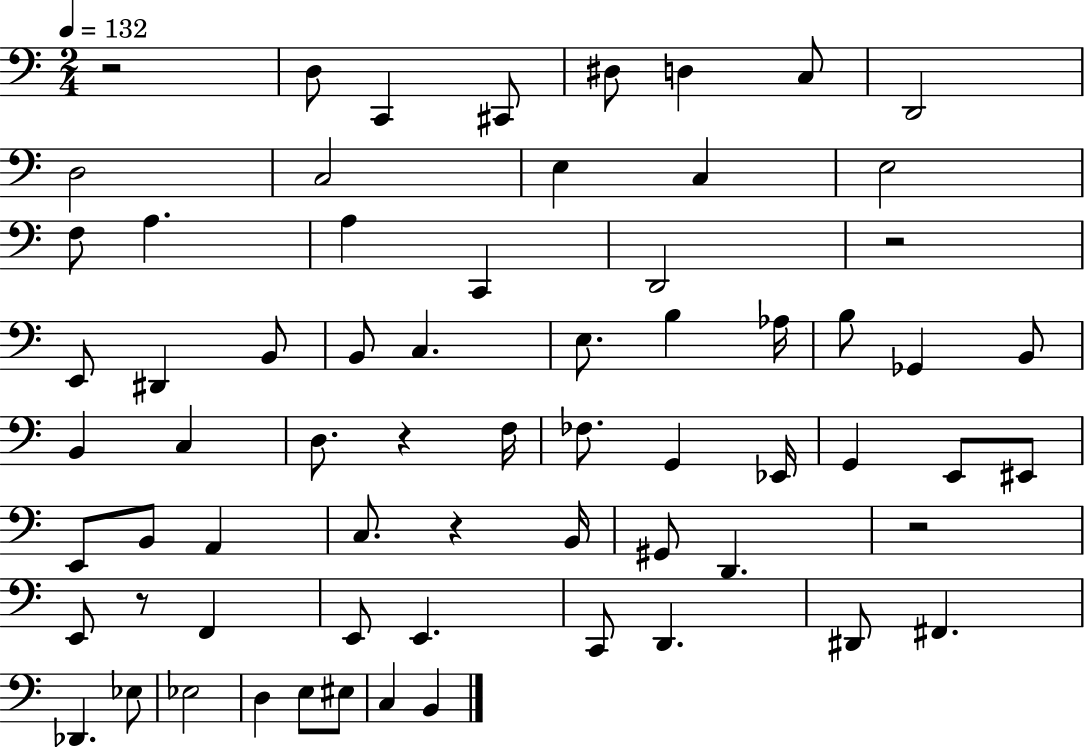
R/h D3/e C2/q C#2/e D#3/e D3/q C3/e D2/h D3/h C3/h E3/q C3/q E3/h F3/e A3/q. A3/q C2/q D2/h R/h E2/e D#2/q B2/e B2/e C3/q. E3/e. B3/q Ab3/s B3/e Gb2/q B2/e B2/q C3/q D3/e. R/q F3/s Fb3/e. G2/q Eb2/s G2/q E2/e E#2/e E2/e B2/e A2/q C3/e. R/q B2/s G#2/e D2/q. R/h E2/e R/e F2/q E2/e E2/q. C2/e D2/q. D#2/e F#2/q. Db2/q. Eb3/e Eb3/h D3/q E3/e E#3/e C3/q B2/q